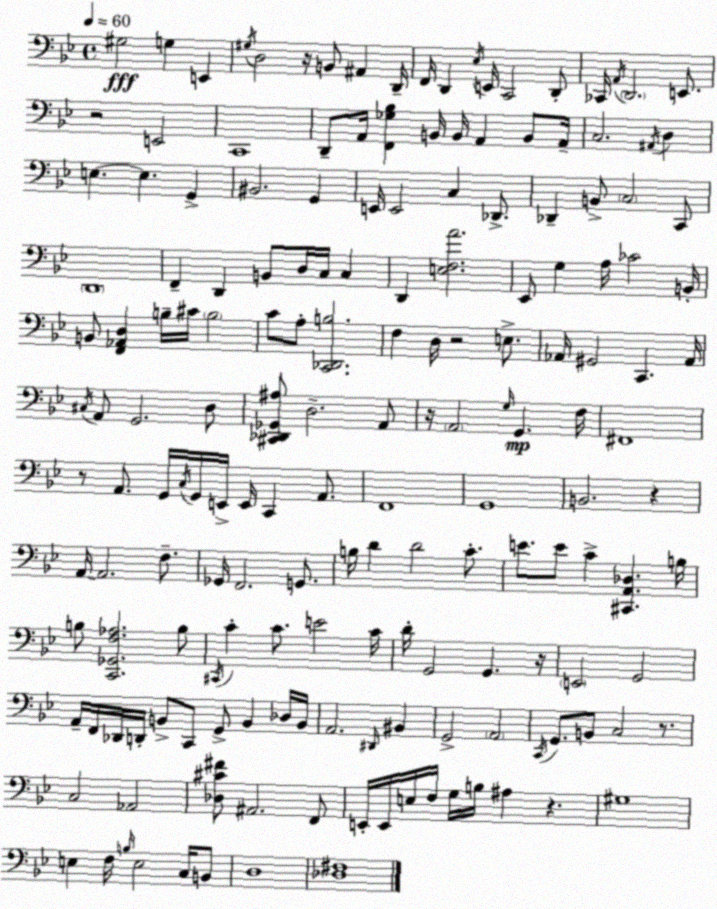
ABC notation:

X:1
T:
M:C
L:1/8
Q:1/4=60
K:Bb clef=bass
!fff!^G,4 =G,2 =E,,2 | {/^G,/2} D,4 z/2 =B,, ^A,,2 !tenuto!D,,/2 | F,,/2 D,,2 {/E,/2} =E,,/2 C,,4 .D,, | _C,,/2 {/A,,/2} D,,6 =E,,3/2 |
z4 =E,,4 | C,,8 | !tenuto!D,, A,,/2 [F,,_G,B,]2 =B,,/2 =B,,/2 A,,2 =B,, !tenuto!A,,/2 | C,6 {/^A,,/2} D,2 |
=E,3- =E,3 !accent!G,,2 | ^B,,6 G,,2 | =E,,/2 =E,,4 C,2 !accent!_D,,3/2 | !tenuto!_D,,2 !accent!=B,, C,4 C,, |
D,,8 | !tenuto!F,,2 D,,2 =B,, D,/2 C,/2 C,2 | D,,2 [=E,F,A]6 | E,, G,2 A,/2 _C4 .=B,,/2 |
=B,, [F,,_A,,D,]2 !tenuto!=B,/2 ^C/2 =B,4 | C .A, [C,,_D,,=B,]6 | F,2 D,/2 z4 !accent!=E,3/2 | _A,,/2 ^G,,4 C,,3 _A,,/2 |
{/^C,/2} A,, G,,6 D, | [^C,,_D,,_G,,^A,] !tenuto!=D,6 =A,, | z/2 A,,4 {G,/2} !mp!G,,3 F,/2 | ^F,,8 |
z A,,3/2 G,,/2 {/C,/2} G,,/2 !accent!=E,,/2 =E,,/2 C,,2 A,,3/2 | F,,8 | G,,8 | =B,,6 z2 |
A,,/2- A,,6 !tenuto!F,3/2 | _G,,/2 F,,6 =G,,3/2 | =B,/2 D2 D4 .C3/2 | =E3/2 =E !accent!C2 [^C,,A,,_D,]3 =B,/2 |
=B, [C,,_G,,F,_A,]6 =B, | {/^C,,/2} .=C2 =C3/2 =E4 =C/2 | .D/2 G,,4 G,,3 z/2 | =E,,4 G,,4 |
!tenuto!A,,/2 F,,/2 _D,,/2 .=D,,/2 !accent!=B,, C,, !accent!G,, =B,,2 _D,/2 =B,,/2 | A,,6 {^D,,/2} ^B,,2 | !accent!G,,4 A,,4 | {/C,,/2} G,,3/2 =B,, C,4 z3/2 |
C,4 _A,,4 | [_D,^C^F] ^A,,6 =F,, | .=E,,/2 =E,,/2 =E,/2 F,/2 G,/2 =B,/2 ^A,2 z3 | ^G,8 |
=E,2 F,/2 {=B,/2} =E,4 C,/2 =B,, | D,8 | [_D,^F,]8 |]